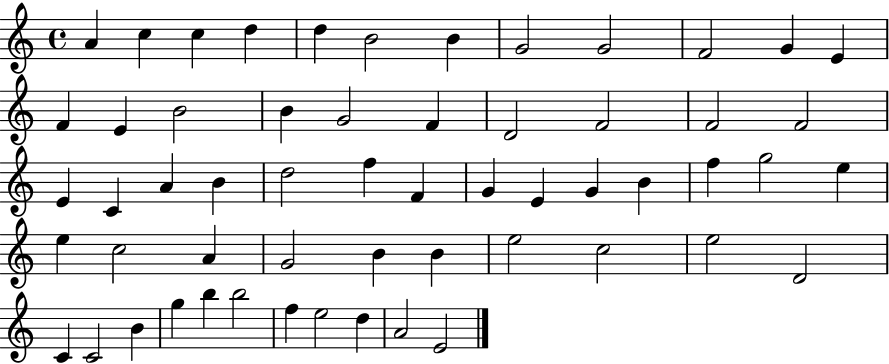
A4/q C5/q C5/q D5/q D5/q B4/h B4/q G4/h G4/h F4/h G4/q E4/q F4/q E4/q B4/h B4/q G4/h F4/q D4/h F4/h F4/h F4/h E4/q C4/q A4/q B4/q D5/h F5/q F4/q G4/q E4/q G4/q B4/q F5/q G5/h E5/q E5/q C5/h A4/q G4/h B4/q B4/q E5/h C5/h E5/h D4/h C4/q C4/h B4/q G5/q B5/q B5/h F5/q E5/h D5/q A4/h E4/h